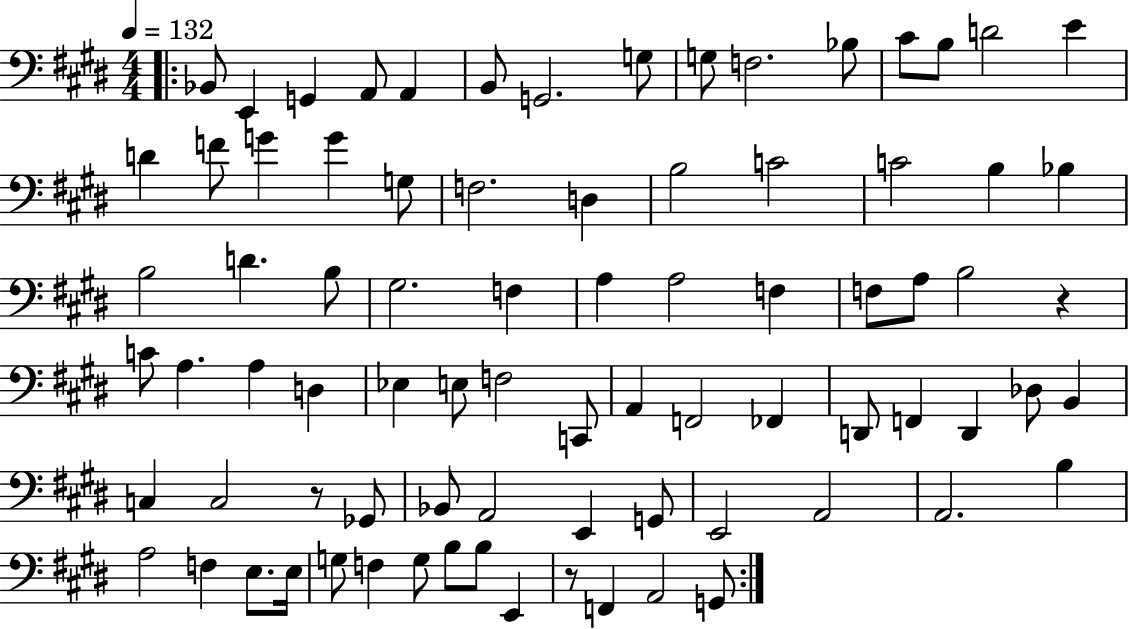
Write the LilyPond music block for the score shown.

{
  \clef bass
  \numericTimeSignature
  \time 4/4
  \key e \major
  \tempo 4 = 132
  \repeat volta 2 { \bar ".|:" bes,8 e,4 g,4 a,8 a,4 | b,8 g,2. g8 | g8 f2. bes8 | cis'8 b8 d'2 e'4 | \break d'4 f'8 g'4 g'4 g8 | f2. d4 | b2 c'2 | c'2 b4 bes4 | \break b2 d'4. b8 | gis2. f4 | a4 a2 f4 | f8 a8 b2 r4 | \break c'8 a4. a4 d4 | ees4 e8 f2 c,8 | a,4 f,2 fes,4 | d,8 f,4 d,4 des8 b,4 | \break c4 c2 r8 ges,8 | bes,8 a,2 e,4 g,8 | e,2 a,2 | a,2. b4 | \break a2 f4 e8. e16 | g8 f4 g8 b8 b8 e,4 | r8 f,4 a,2 g,8 | }
}